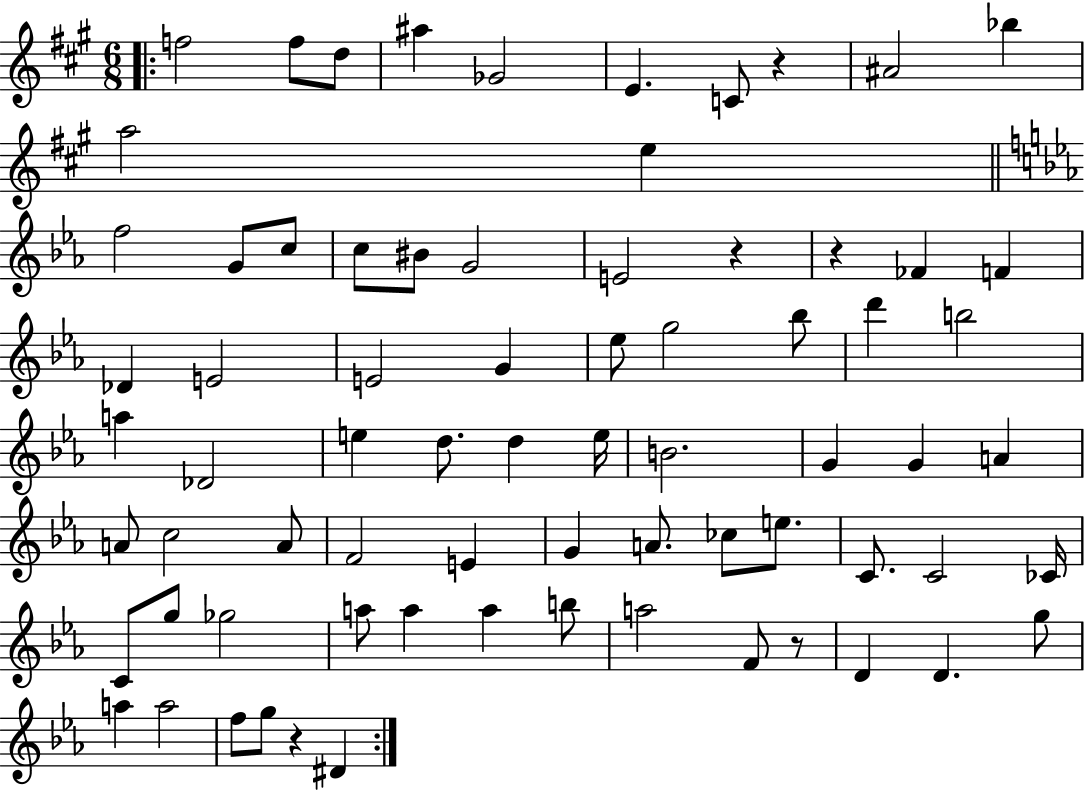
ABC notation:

X:1
T:
M:6/8
L:1/8
K:A
|: =f4 =f d | ^a2 _G4 | E3 =C z2 | ^A4 _b2 |
a4 e2 ||
K:Eb
f4 G c | c ^B G4 | =E4 z2 | z2 _F2 =F2 |
_D2 =E4 | =E4 G2 | e g4 b | d'2 =b4 |
=a2 _D4 | =e2 d3/2 d2 =e/2 | =B6 | G2 G2 =A2 |
=A c4 =A | F4 =E2 | G2 =A3/2 _c =e3/2 | C3/2 C4 _C/2 |
C g _g4 | =a =a2 =a2 =b | =a4 F z | D2 D3 g |
=a2 =a4 | f g z2 ^D2 :|